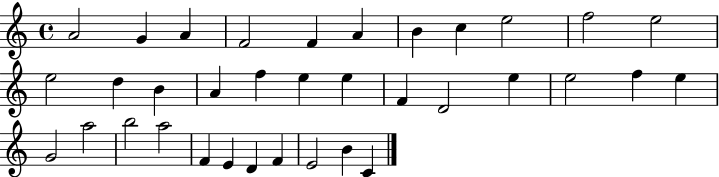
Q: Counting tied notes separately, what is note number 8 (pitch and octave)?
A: C5